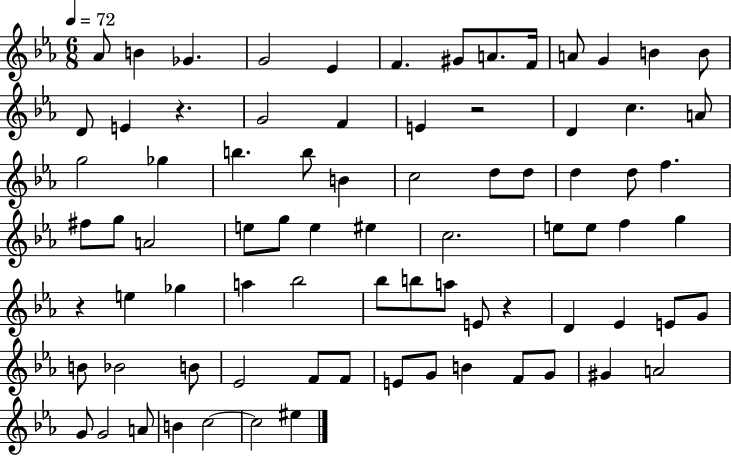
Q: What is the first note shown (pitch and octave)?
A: Ab4